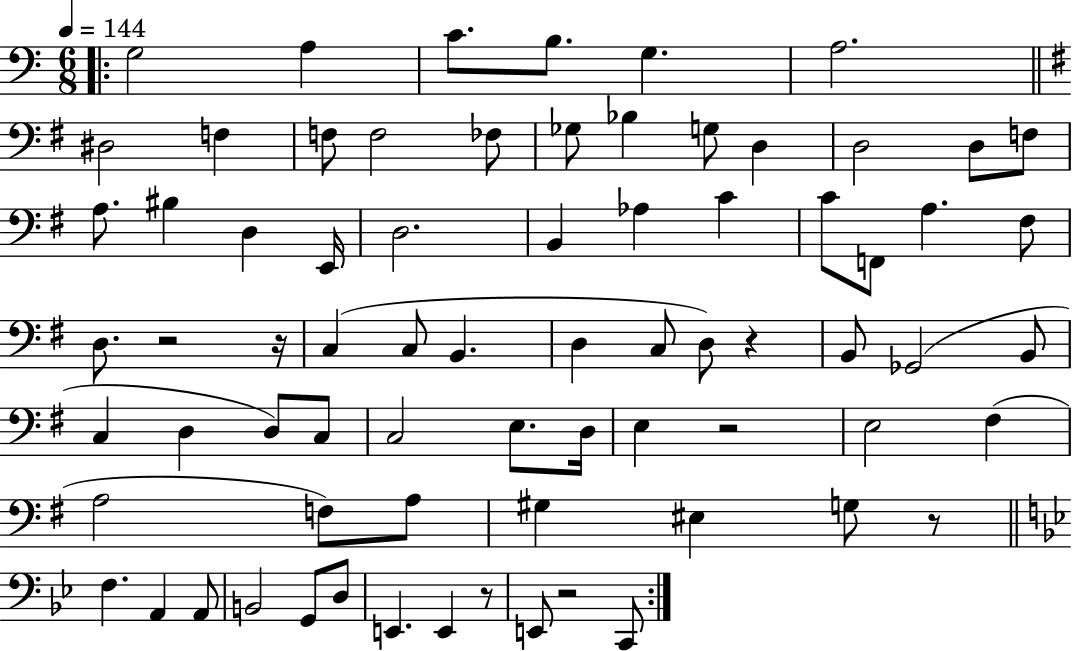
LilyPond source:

{
  \clef bass
  \numericTimeSignature
  \time 6/8
  \key c \major
  \tempo 4 = 144
  \repeat volta 2 { \bar ".|:" g2 a4 | c'8. b8. g4. | a2. | \bar "||" \break \key e \minor dis2 f4 | f8 f2 fes8 | ges8 bes4 g8 d4 | d2 d8 f8 | \break a8. bis4 d4 e,16 | d2. | b,4 aes4 c'4 | c'8 f,8 a4. fis8 | \break d8. r2 r16 | c4( c8 b,4. | d4 c8 d8) r4 | b,8 ges,2( b,8 | \break c4 d4 d8) c8 | c2 e8. d16 | e4 r2 | e2 fis4( | \break a2 f8) a8 | gis4 eis4 g8 r8 | \bar "||" \break \key bes \major f4. a,4 a,8 | b,2 g,8 d8 | e,4. e,4 r8 | e,8 r2 c,8 | \break }
}